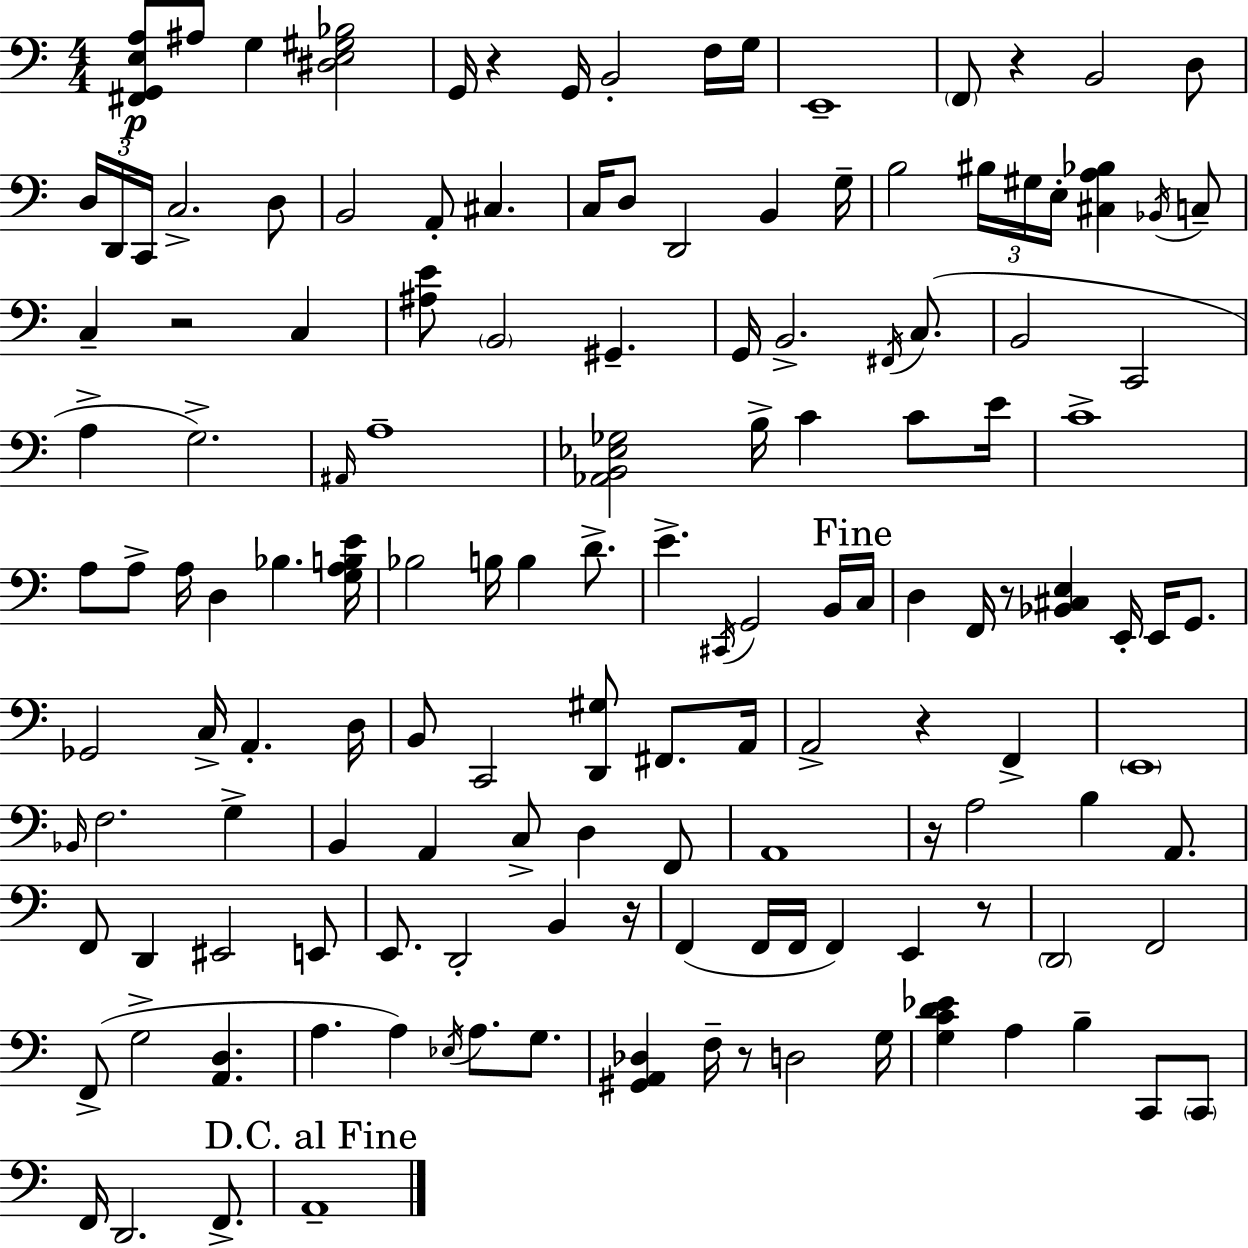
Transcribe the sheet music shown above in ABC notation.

X:1
T:
M:4/4
L:1/8
K:C clef=bass
!p![^F,,G,,E,A,] ^A, G,2 [^D,E,^G,_B,]4 | G,,/2 z2 G,,/2 .B,,4 F,/2 G,/2 | !tenuto!E,,8 | F,, z2 B,,4 D, |
(3D,/2 D,,/2 C,,/2 !accent!C,6 D, | B,,4 .A,, ^C,3 | C,/2 D, D,,4 B,,2 !tenuto!G,/2 | B,4 (3^B,/2 ^G,/2 .E,/2 [^C,A,_B,]2 {/_B,,/2} !tenuto!=C, |
!tenuto!C,2 z4 C,2 | [^A,E] B,,4 !tenuto!^G,,3 | G,,/2 !accent!B,,6 {/^F,,/2} (C,3/2 | B,,4 C,,4 |
!accent!A,2 !accent!G,6) | {^A,,/2} !tenuto!=A,8 | [_A,,B,,_E,_G,]4 !accent!B,/2 C2 C =E/2 | !accent!C8 |
A, !accent!A, A,/2 D,2 _B,3 [G,A,=B,E]/2 | _B,4 =B,/2 =B,2 !accent!D3/2 | !accent!E3 {/^C,,/2} G,,4 B,,/2 =C,/2 "^Fine"| D,2 F,,/2 z [_B,,^C,E,]2 .E,,/2 E,,/2 G,,3/2 |
_G,,4 !accent!C,/2 .A,,3 D,/2 | B,, C,,4 [D,,^G,] ^F,,3/2 A,,/2 | !accent!A,,4 z2 !accent!F,,2 | E,,8 |
{_B,,/2} F,6 !accent!G,2 | B,,2 A,,2 !accent!C, D,2 F,, | A,,8 | z/2 A,4 B,2 A,,3/2 |
F,, D,,2 ^E,,4 =E,, | E,,3/2 .D,,4 B,,2 z/2 | (F,,2 F,,/2 F,,/2 F,,2) E,,2 z | D,,4 F,,4 |
(!accent!F,, !accent!G,4 [A,,D,]3 | A,3 A,2) {/_E,/2} A,3/2 G,3/2 | [^G,,A,,_D,]2 !tenuto!F,/2 z =D,4 =G,/2 | [G,CD_E]2 A,2 !tenuto!B,2 C,, C,, |
F,,/2 D,,6 !accent!F,,3/2 | !tenuto!A,,8 "^D.C. al Fine"|]